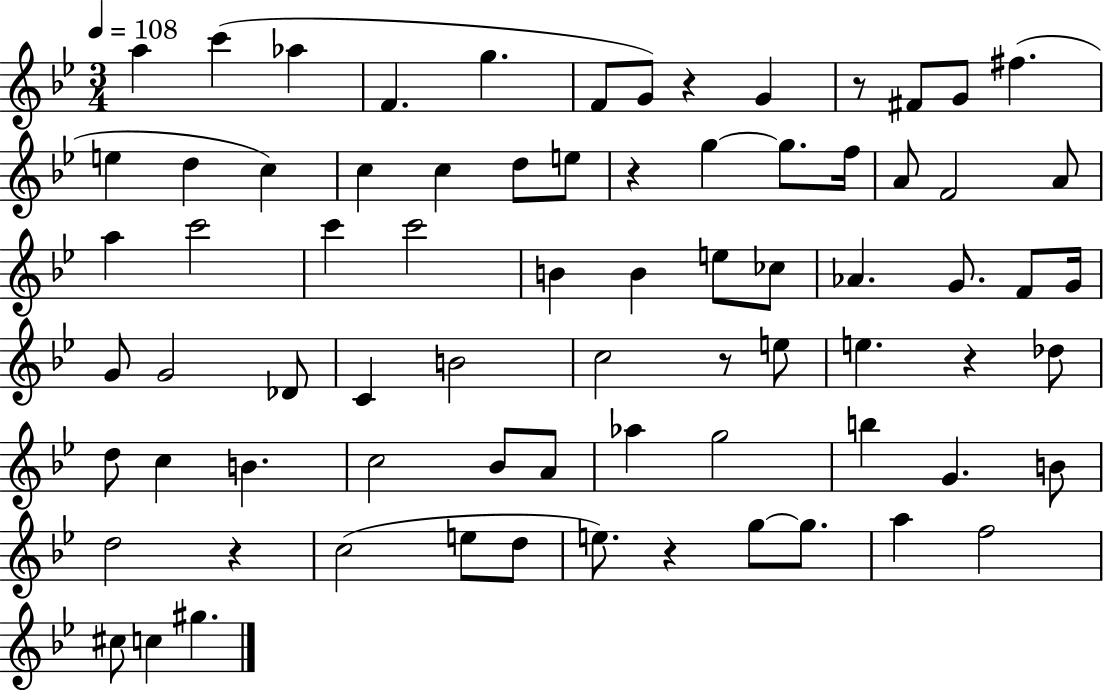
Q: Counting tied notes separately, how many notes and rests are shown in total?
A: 75